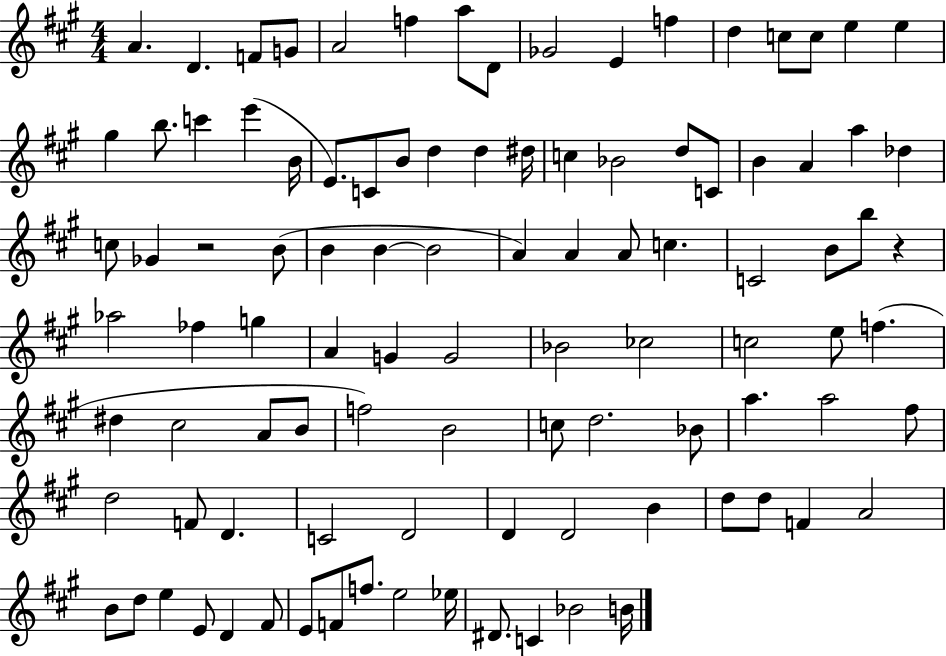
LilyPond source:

{
  \clef treble
  \numericTimeSignature
  \time 4/4
  \key a \major
  a'4. d'4. f'8 g'8 | a'2 f''4 a''8 d'8 | ges'2 e'4 f''4 | d''4 c''8 c''8 e''4 e''4 | \break gis''4 b''8. c'''4 e'''4( b'16 | e'8.) c'8 b'8 d''4 d''4 dis''16 | c''4 bes'2 d''8 c'8 | b'4 a'4 a''4 des''4 | \break c''8 ges'4 r2 b'8( | b'4 b'4~ b'2 | a'4) a'4 a'8 c''4. | c'2 b'8 b''8 r4 | \break aes''2 fes''4 g''4 | a'4 g'4 g'2 | bes'2 ces''2 | c''2 e''8 f''4.( | \break dis''4 cis''2 a'8 b'8 | f''2) b'2 | c''8 d''2. bes'8 | a''4. a''2 fis''8 | \break d''2 f'8 d'4. | c'2 d'2 | d'4 d'2 b'4 | d''8 d''8 f'4 a'2 | \break b'8 d''8 e''4 e'8 d'4 fis'8 | e'8 f'8 f''8. e''2 ees''16 | dis'8. c'4 bes'2 b'16 | \bar "|."
}